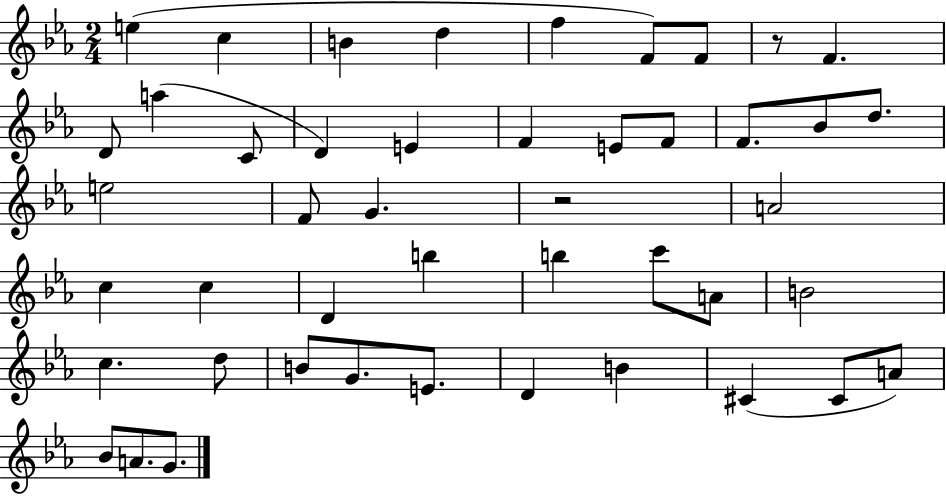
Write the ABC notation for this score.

X:1
T:
M:2/4
L:1/8
K:Eb
(=e2 c2 | =B2 d2 | f2 F) F | z F3 |
D (=a2 C | D2) =E2 | F2 =E F | F3/2 B d3/2 |
=e4 | F G3 | z4 | =A4 |
c2 c2 | D2 =b2 | =b2 c' =A | =B4 |
c3 d | =B G3/2 =E3/2 | D2 =B2 | (^C2 ^C =A) |
B =A3/2 G3/2 |]